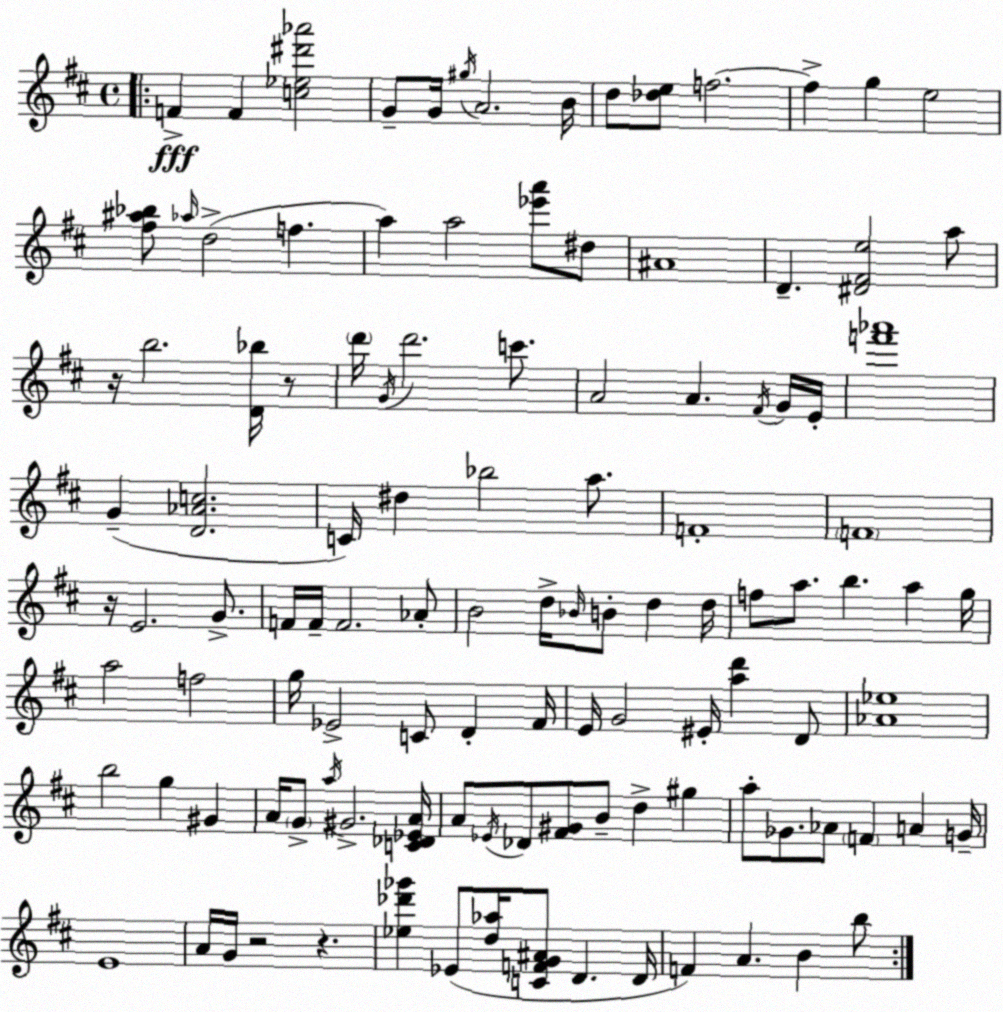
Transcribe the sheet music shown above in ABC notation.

X:1
T:
M:C
L:1/8
K:D
|: !fff!!accent!=F2 =F2 [=c_e^d'_a']4 | !tenuto!G G/2 {/^g/2} A6 B/2 | d [_de] =f6- | !accent!=f2 g2 e4 |
[f^a_b] {_a/2} (!accent!d4 =f3 | a2) a4 [_e'a'] ^d | ^A8 | !tenuto!D3 [^DFe]4 a |
z/2 b6 [D_b]/2 z | d'/2 {/G/2} d'6 =c'3/2 | A4 A3 {/F/2} G/2 .E/2 | [=f'_a']8 |
(!tenuto!G2 [D_A=c]6 | =C/2) ^d2 _b4 a3/2 | .=F8 | =F8 |
z/2 E6 !accent!G3/2 | =F/2 !tenuto!=F/2 =F6 ._A | B4 !accent!d/2 {_B/2} .=B d2 d/2 | =f a3/2 b3 a2 g/2 |
a4 =f4 | g/2 !accent!_E4 =C .D2 F/2 | E/2 G4 .^E/2 [ad']2 D | [_A_e]8 |
b4 g2 ^G2 | A/2 !accent!G {/a/2} !accent!^G6 [=C_D_EA]/2 | A {/_E/2} _D [F^G] !tenuto!B !accent!=d2 ^g2 | .a _G3/2 _A =F2 =A2 !tenuto!=G/2 |
E8 | A/2 G/2 z4 z3 | [_e_d'_g']2 (_E [=d_a]/2 [=C=F=G^A] =D3 =D/2 | =F2) A3 B2 b :|